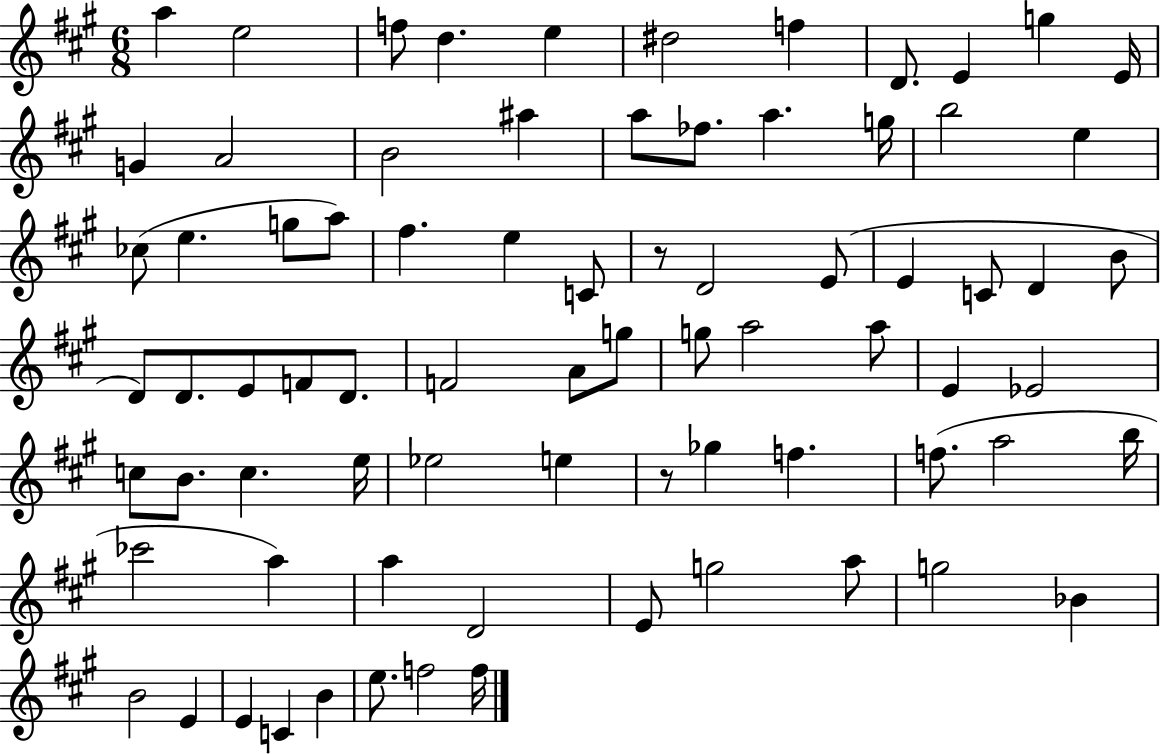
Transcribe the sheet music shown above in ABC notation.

X:1
T:
M:6/8
L:1/8
K:A
a2 e4 | =f d3 e2 | ^d4 =f2 | D3/2 E2 =g2 E/2 |
=G2 A4 | B4 ^a2 | a _f3/2 a3 =g/2 | b4 e2 |
(_c e3 =g a) | f3 e2 =C | z D4 (E | E2 =C D2 B |
D) D3/2 E =F D3/2 | =F4 A =g | =g a4 a | E2 _E4 |
=c B3/2 =c3 e/2 | _e4 =e2 | z _g2 =f3 | (=f3/2 a4 b/2 |
_c'4 a2) | a2 D4 | E =g4 a | =g4 _B2 |
B4 E2 | E2 =C2 B2 | e3/2 =f4 =f/2 |]